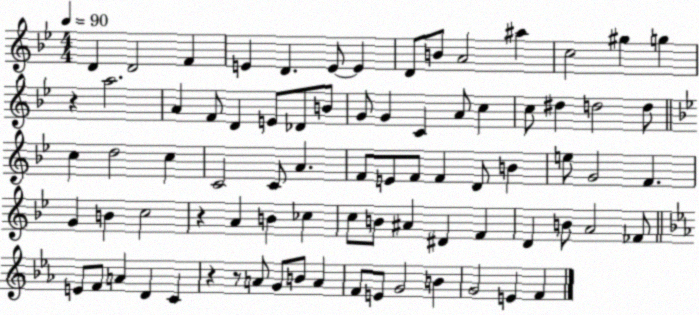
X:1
T:
M:4/4
L:1/8
Q:1/4=90
K:Bb
D2 D4 F2 | =E2 D3 =E- =E2 | D =B A4 ^a2 | c4 ^g2 =g2 |
z2 a6 | A2 F D2 =E _D =B | G G2 C2 A c2 | c ^d2 =d4 =d ||
K:Gm
c2 d4 c2 | C4 C A3 | F =E F F2 D =B2 | =e G4 F3 |
G2 =B2 c4 | z2 A2 =B2 _c2 | c =B ^A2 ^D2 F2 | D2 =B A4 _F ||
K:Eb
=E F =A2 D2 C2 | z2 z =A G =B =A2 | F =E G4 =B2 | G4 =E2 F2 |]